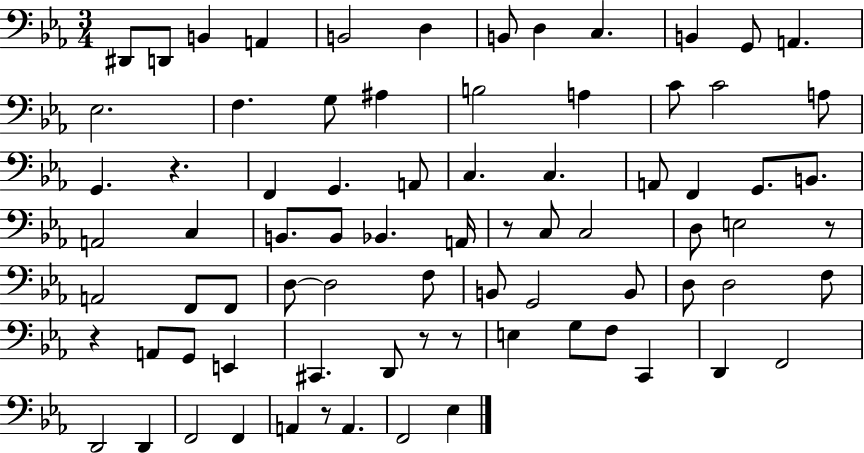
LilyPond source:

{
  \clef bass
  \numericTimeSignature
  \time 3/4
  \key ees \major
  dis,8 d,8 b,4 a,4 | b,2 d4 | b,8 d4 c4. | b,4 g,8 a,4. | \break ees2. | f4. g8 ais4 | b2 a4 | c'8 c'2 a8 | \break g,4. r4. | f,4 g,4. a,8 | c4. c4. | a,8 f,4 g,8. b,8. | \break a,2 c4 | b,8. b,8 bes,4. a,16 | r8 c8 c2 | d8 e2 r8 | \break a,2 f,8 f,8 | d8~ d2 f8 | b,8 g,2 b,8 | d8 d2 f8 | \break r4 a,8 g,8 e,4 | cis,4. d,8 r8 r8 | e4 g8 f8 c,4 | d,4 f,2 | \break d,2 d,4 | f,2 f,4 | a,4 r8 a,4. | f,2 ees4 | \break \bar "|."
}